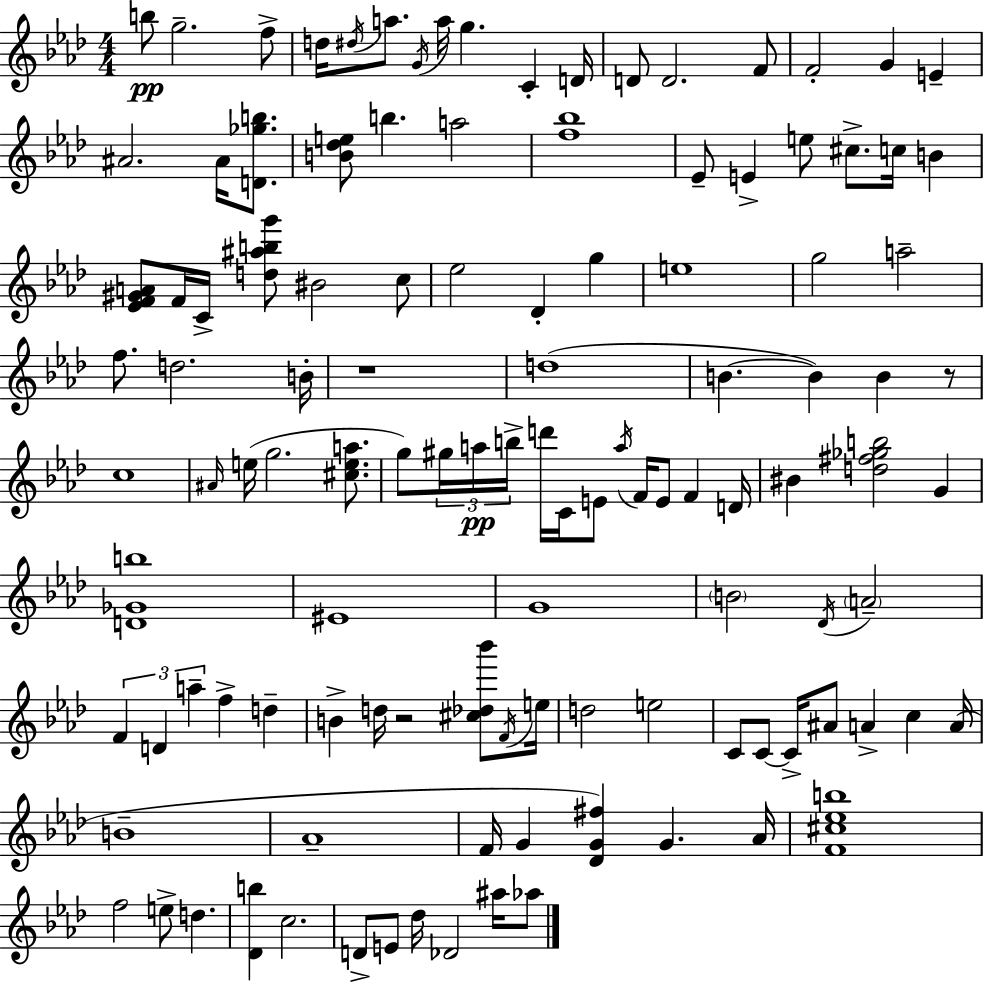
X:1
T:
M:4/4
L:1/8
K:Fm
!pp!=b !tenuto!g6 !accent!f | =d/2 {/^d/2} =a3/2 {/G/2} =a/2 g3 .C2 =D/2 | =D =D6 F | .F4 G2 !tenuto!=E2 |
^A6 ^A/2 [=D_g=b]3/2 | [=Bd=e] =b3 =a4 | [fb]8 | !tenuto!E !accent!=E2 =e !accent!^c3/2 =c/2 =B2 |
[EF^G=A] F/2 !accent!C/2 [=d^a=b=g'] ^B4 c | e4 .D2 g2 | =e8 | g4 !tenuto!=a4 |
f3/2 =d6 .=B/2 | z8 | (=d8 | =B3- =B2) =B2 z |
c8 | {^A/2} (=e/2 g6 [^c=e=a]3/2 | g) (3^g/2 !pp!=a/2 !accent!=b/2 =d'/2 C/2 =E {/=a/2} F/2 =E F2 =D/2 | ^B2 [=d^f_g=b]4 =G2 |
[=D_G=b]8 | ^E8 | G8 | =B4 {/D/2} !tenuto!=A4 |
(3F2 =D2 !tenuto!=a2 !accent!f2 !tenuto!=d2 | !accent!=B2 =d/2 z4 [^c_d_b'] {/F/2} =e/2 | =d4 =e4 | C C- !accent!C/2 ^A !accent!=A2 c2 (=A/2 |
!tenuto!=B8 | !tenuto!A8 | F/2 G2 [DG^f]2) G3 A/2 | [F^ce=b]8 |
f4 !accent!=e =d3 | [D=b]2 c6 | !accent!=D =E _d/2 _D4 ^a/2 _a |]